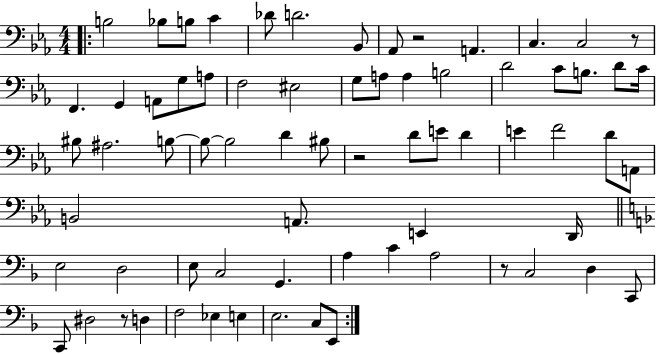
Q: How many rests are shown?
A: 5